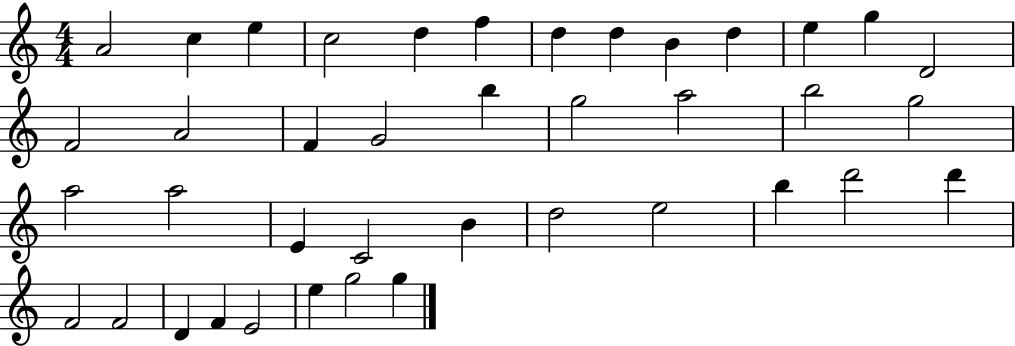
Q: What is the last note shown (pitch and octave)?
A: G5